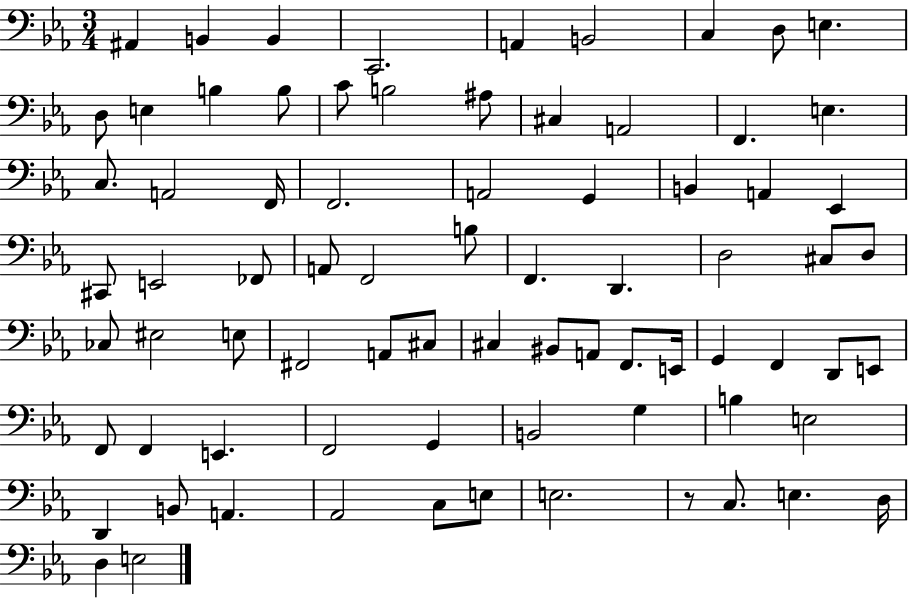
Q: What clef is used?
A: bass